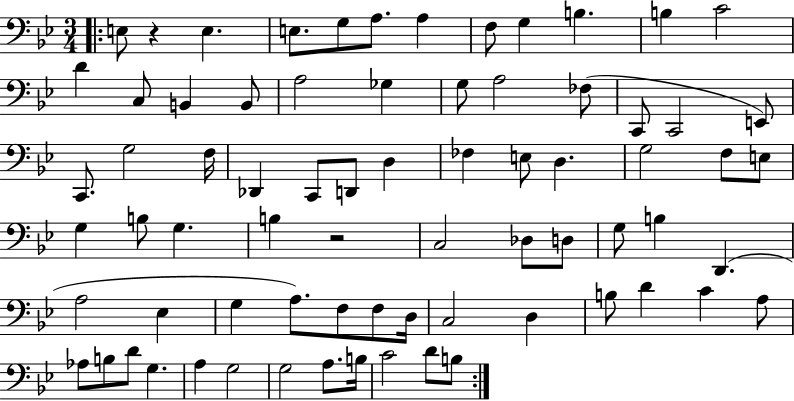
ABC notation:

X:1
T:
M:3/4
L:1/8
K:Bb clef=bass
|: =E, z2 =E,3 | =E,3/2 G, A,3/2 A,2 | F, G,2 =B,3 | =B,2 C4 |
D2 C, =B,,2 =B,, | A,4 _G,2 | G, A,4 (_F, | C,, C,,4 =E,,) |
C,,3/2 G,4 F,/2 | _D,,2 C,, =D,, =D,2 | _F,2 =E, D,3 | G,4 F, =E, |
G,2 =B, G,3 | =B,2 z4 | C,4 _D, =D, | G, =B,2 (D,,3 |
A,4 E,2 | G,2 A,3/2) F, F, D,/2 | C,4 D,2 | =B, D2 C2 A, |
_A, =B, D G,3 | A,2 G,4 | G,4 A,3/2 =B,/2 | C4 D =B, :|